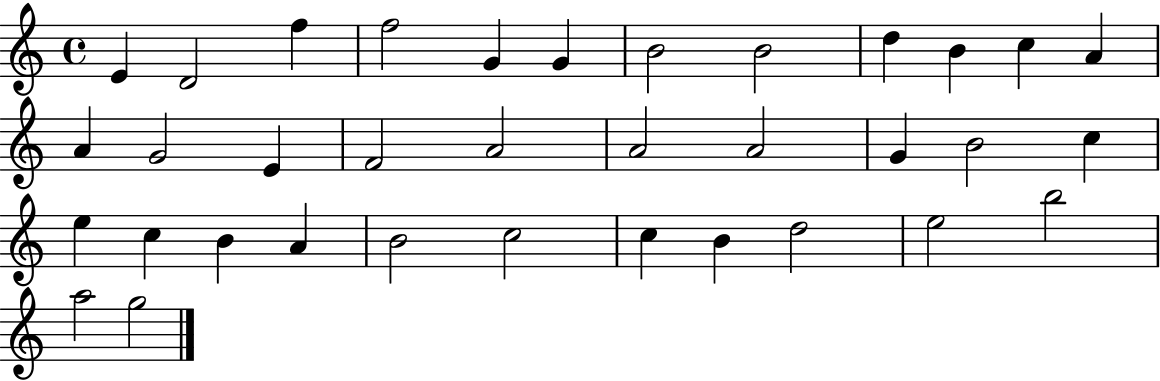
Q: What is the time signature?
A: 4/4